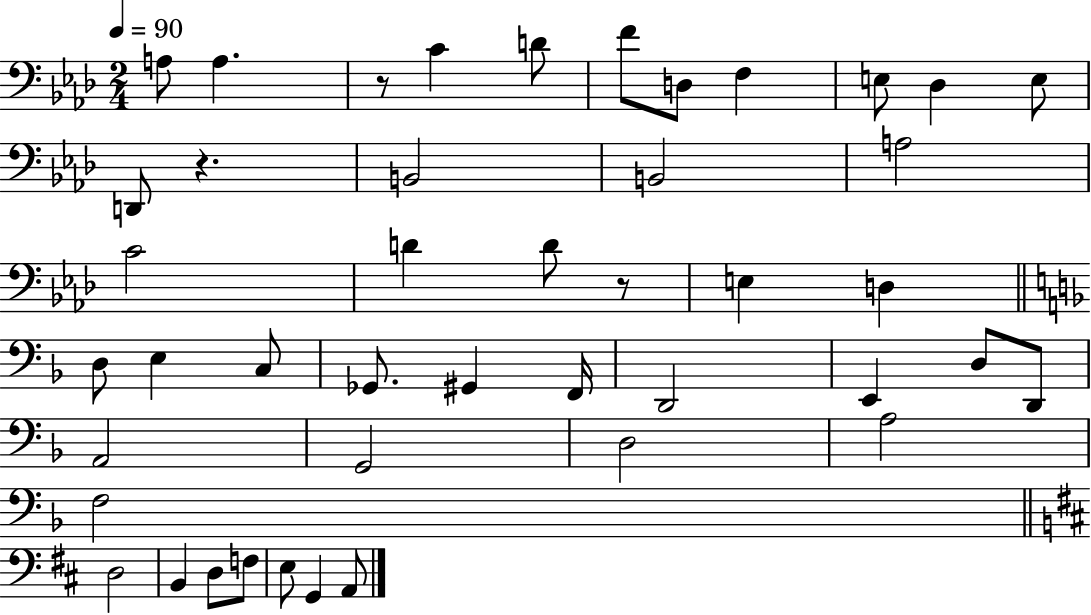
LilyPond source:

{
  \clef bass
  \numericTimeSignature
  \time 2/4
  \key aes \major
  \tempo 4 = 90
  a8 a4. | r8 c'4 d'8 | f'8 d8 f4 | e8 des4 e8 | \break d,8 r4. | b,2 | b,2 | a2 | \break c'2 | d'4 d'8 r8 | e4 d4 | \bar "||" \break \key d \minor d8 e4 c8 | ges,8. gis,4 f,16 | d,2 | e,4 d8 d,8 | \break a,2 | g,2 | d2 | a2 | \break f2 | \bar "||" \break \key b \minor d2 | b,4 d8 f8 | e8 g,4 a,8 | \bar "|."
}